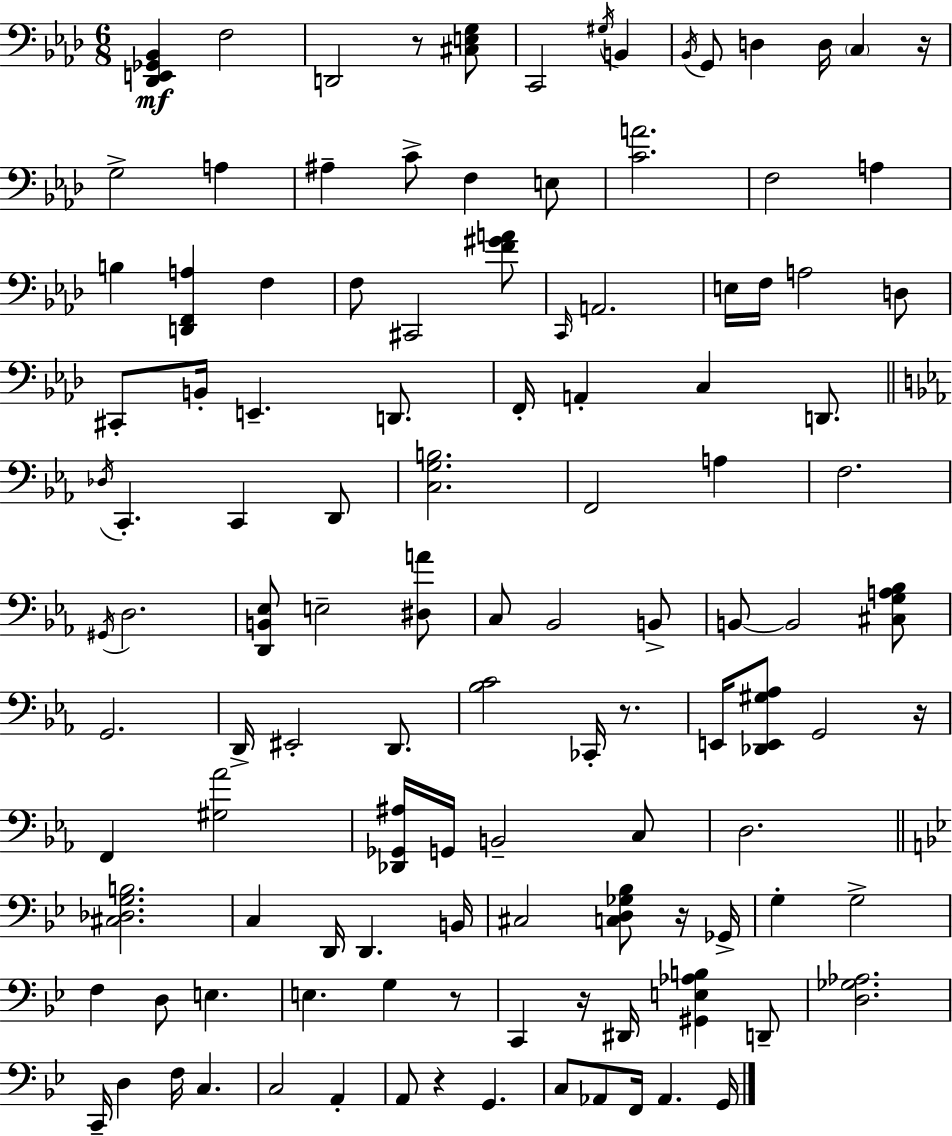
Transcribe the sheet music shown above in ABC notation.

X:1
T:
M:6/8
L:1/8
K:Ab clef=bass
!mf![D,,=E,,_G,,B,,]2 F,4 | =D,,4 z [^C,=E,G,] | C,,4 {/^G,/2} =B,,2 | {/B,,/2} G,, =D,2 =D,/2 C,2 z/2 |
!accent!G,4 =A,2 | !tenuto!^A,2 !accent!C F,2 =E, | [C=A]6 | F,4 =A,2 |
=B,2 [=D,,F,,=A,]2 F,2 | F, ^C,,4 [F^G=A] | {C,,/2} =A,,6 | =E,/2 F,/2 =A,4 =D, |
.^C,, .=B,,/2 !tenuto!=E,,3 =D,,3/2 | .F,,/2 .=A,,2 C,2 =D,,3/2 ||
K:Cm clef=bass
{/_D,/2} .C,,3 C,,2 =D,, | [C,G,=B,]6 | F,,4 =A,2 | F,6 |
{/^G,,/2} D,6 | [D,,=B,,E,] !tenuto!=E,4 [^D,=A] | C, B,,4 !accent!=B,, | =B,,- =B,,4 [^C,G,=A,_B,] |
G,,6 | !accent!D,,/2 .^E,,4 D,,3/2 | [B,C]4 ._C,,/2 z3/2 | =E,,/2 [_D,,=E,,^G,A,] =G,,4 z/2 |
F,,2 [^G,A]4 | [_D,,_G,,^A,]/2 =G,,/2 !tenuto!=B,,4 C, | D,6 ||
K:Gm clef=bass
[^C,_D,G,=B,]6 | C,2 D,,/2 D,,3 =B,,/2 | ^C,4 [=C,D,_G,B,] z/2 !accent!_G,,/2 | .G,2 !accent!G,4 |
F,2 D, =E,3 | =E,3 G,2 z | C,,2 z/2 ^D,,/2 [^G,,=E,_A,=B,]2 !tenuto!=D,, | [D,_G,_A,]6 |
!tenuto!C,,/2 D,2 F,/2 C,3 | C,4 .A,,2 | A,, z2 G,,3 | C, _A,, F,,/2 _A,,3 G,,/2 |]